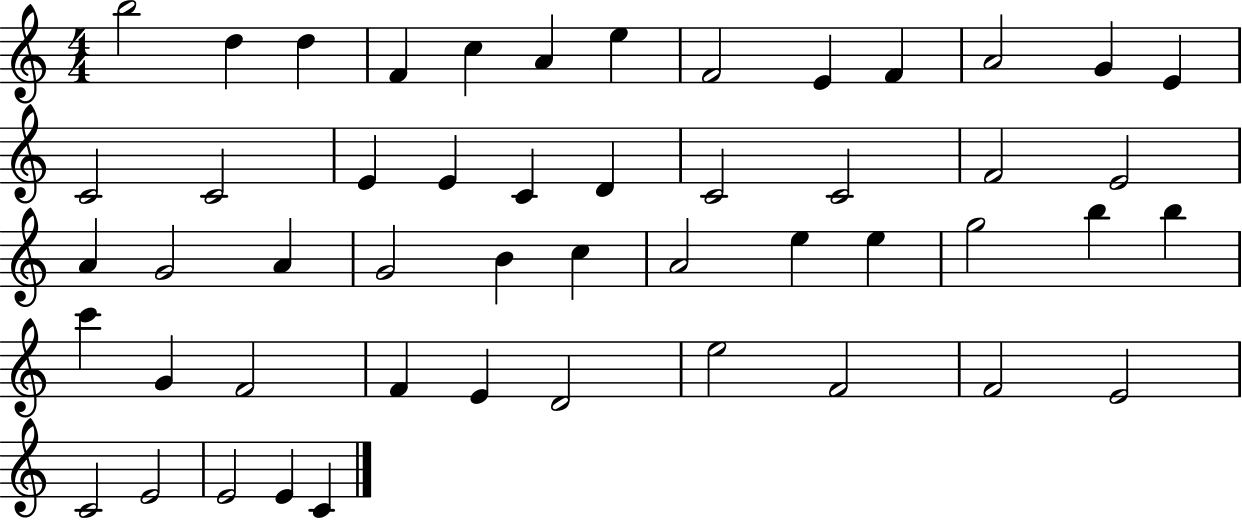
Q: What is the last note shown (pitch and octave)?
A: C4